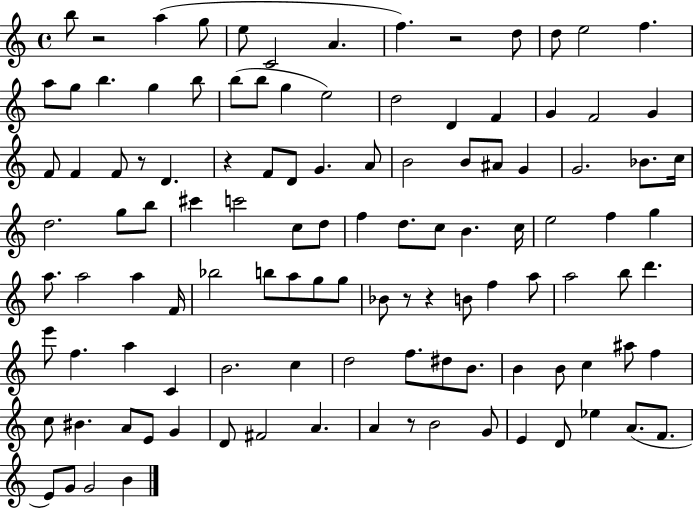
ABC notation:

X:1
T:
M:C
L:1/8
K:C
b z4 (a2 g | e C4 A3 | f3) z4 d | d e4 f3 |
a g b3 g2 b | (b b g2 e4) | d4 D2 F2 | G2 F4 G2 |
F F2 F z D3 | z2 F D G3 A | B4 B ^A G2 | G6 _B3/2 c/2 |
d6 g b | ^c'2 =c'4 =c d | f2 d3/2 c B3 c/2 | e4 f2 g2 |
a3/2 a4 a2 F/2 | _b4 =b a g g | _B z z2 =B f2 a | a4 b d'3 |
e' f3 a2 C2 | B6 c2 | d4 f3/2 ^d B3/2 | B2 B c2 ^a f2 |
c ^B3 A E G2 | D ^F4 A3 | A2 z B4 G | E2 D _e2 (A3/2 F3/2 |
E) G G4 B2 |]